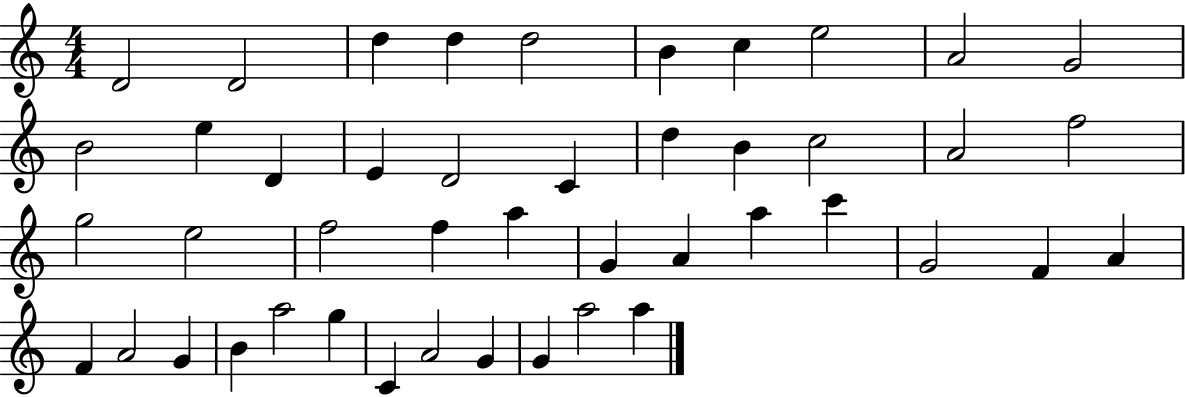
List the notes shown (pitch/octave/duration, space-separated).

D4/h D4/h D5/q D5/q D5/h B4/q C5/q E5/h A4/h G4/h B4/h E5/q D4/q E4/q D4/h C4/q D5/q B4/q C5/h A4/h F5/h G5/h E5/h F5/h F5/q A5/q G4/q A4/q A5/q C6/q G4/h F4/q A4/q F4/q A4/h G4/q B4/q A5/h G5/q C4/q A4/h G4/q G4/q A5/h A5/q